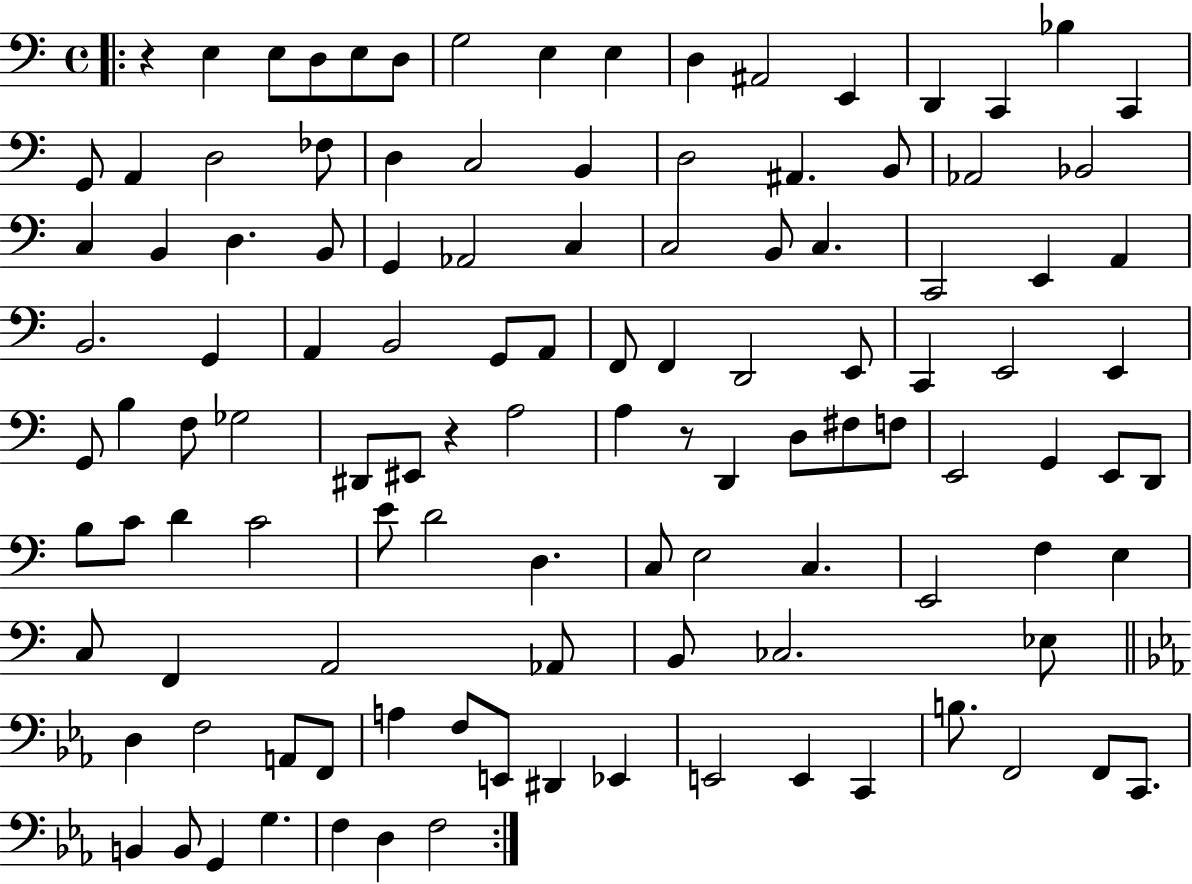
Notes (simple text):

R/q E3/q E3/e D3/e E3/e D3/e G3/h E3/q E3/q D3/q A#2/h E2/q D2/q C2/q Bb3/q C2/q G2/e A2/q D3/h Fb3/e D3/q C3/h B2/q D3/h A#2/q. B2/e Ab2/h Bb2/h C3/q B2/q D3/q. B2/e G2/q Ab2/h C3/q C3/h B2/e C3/q. C2/h E2/q A2/q B2/h. G2/q A2/q B2/h G2/e A2/e F2/e F2/q D2/h E2/e C2/q E2/h E2/q G2/e B3/q F3/e Gb3/h D#2/e E#2/e R/q A3/h A3/q R/e D2/q D3/e F#3/e F3/e E2/h G2/q E2/e D2/e B3/e C4/e D4/q C4/h E4/e D4/h D3/q. C3/e E3/h C3/q. E2/h F3/q E3/q C3/e F2/q A2/h Ab2/e B2/e Cb3/h. Eb3/e D3/q F3/h A2/e F2/e A3/q F3/e E2/e D#2/q Eb2/q E2/h E2/q C2/q B3/e. F2/h F2/e C2/e. B2/q B2/e G2/q G3/q. F3/q D3/q F3/h